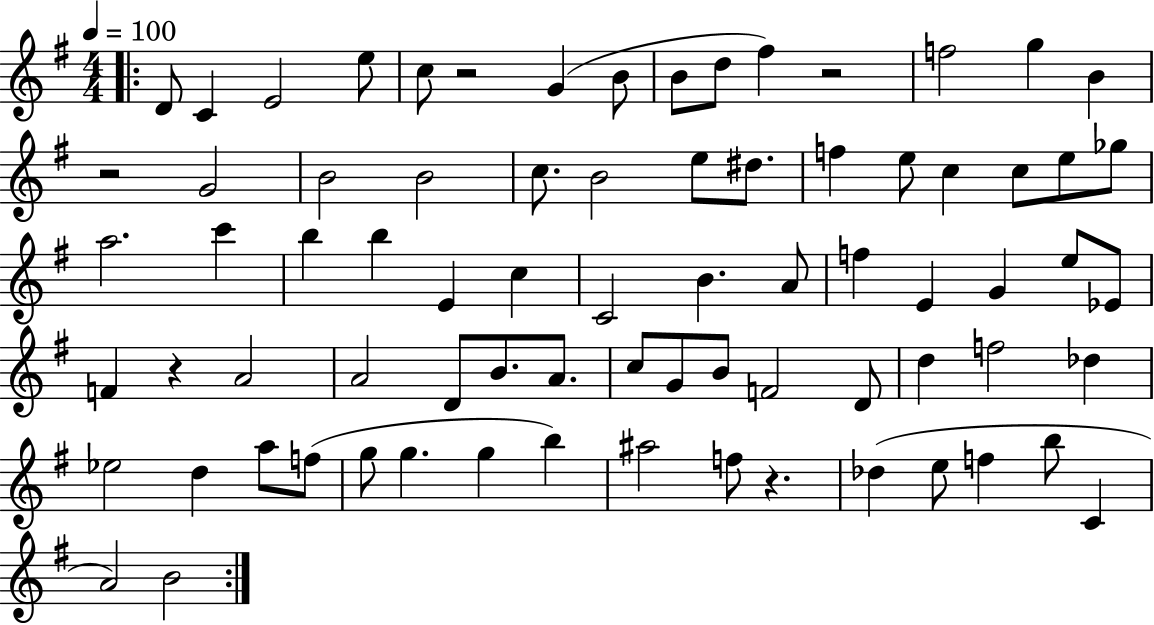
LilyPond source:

{
  \clef treble
  \numericTimeSignature
  \time 4/4
  \key g \major
  \tempo 4 = 100
  \repeat volta 2 { \bar ".|:" d'8 c'4 e'2 e''8 | c''8 r2 g'4( b'8 | b'8 d''8 fis''4) r2 | f''2 g''4 b'4 | \break r2 g'2 | b'2 b'2 | c''8. b'2 e''8 dis''8. | f''4 e''8 c''4 c''8 e''8 ges''8 | \break a''2. c'''4 | b''4 b''4 e'4 c''4 | c'2 b'4. a'8 | f''4 e'4 g'4 e''8 ees'8 | \break f'4 r4 a'2 | a'2 d'8 b'8. a'8. | c''8 g'8 b'8 f'2 d'8 | d''4 f''2 des''4 | \break ees''2 d''4 a''8 f''8( | g''8 g''4. g''4 b''4) | ais''2 f''8 r4. | des''4( e''8 f''4 b''8 c'4 | \break a'2) b'2 | }
}